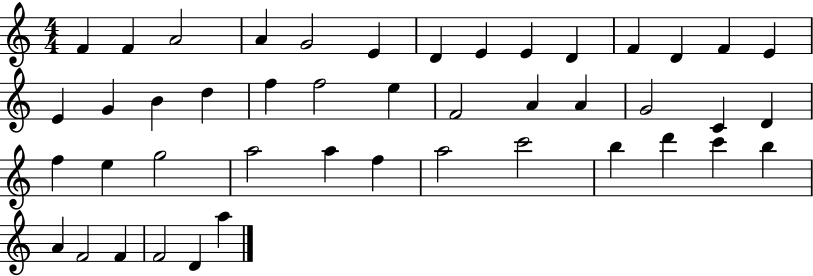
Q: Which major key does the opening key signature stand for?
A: C major